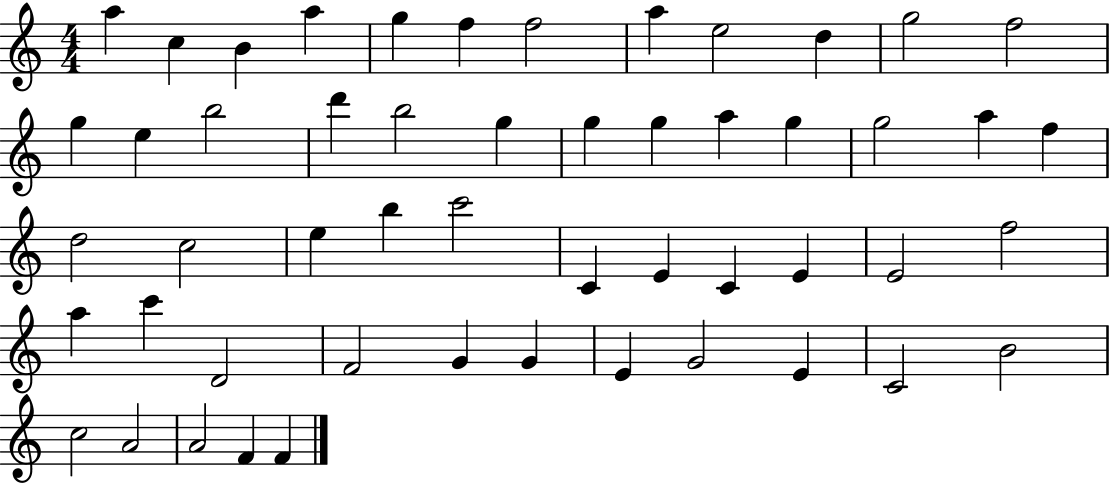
{
  \clef treble
  \numericTimeSignature
  \time 4/4
  \key c \major
  a''4 c''4 b'4 a''4 | g''4 f''4 f''2 | a''4 e''2 d''4 | g''2 f''2 | \break g''4 e''4 b''2 | d'''4 b''2 g''4 | g''4 g''4 a''4 g''4 | g''2 a''4 f''4 | \break d''2 c''2 | e''4 b''4 c'''2 | c'4 e'4 c'4 e'4 | e'2 f''2 | \break a''4 c'''4 d'2 | f'2 g'4 g'4 | e'4 g'2 e'4 | c'2 b'2 | \break c''2 a'2 | a'2 f'4 f'4 | \bar "|."
}